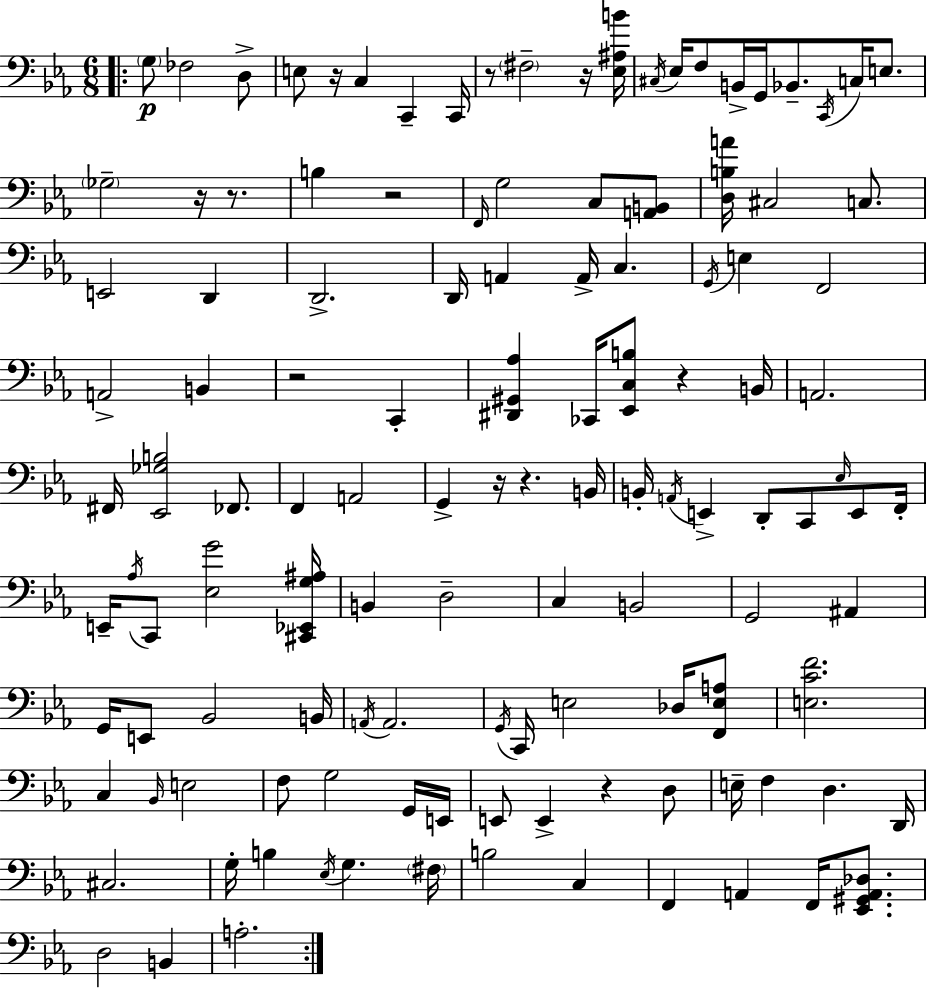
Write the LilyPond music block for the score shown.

{
  \clef bass
  \numericTimeSignature
  \time 6/8
  \key c \minor
  \repeat volta 2 { \bar ".|:" \parenthesize g8\p fes2 d8-> | e8 r16 c4 c,4-- c,16 | r8 \parenthesize fis2-- r16 <ees ais b'>16 | \acciaccatura { cis16 } ees16 f8 b,16-> g,16 bes,8.-- \acciaccatura { c,16 } c16 e8. | \break \parenthesize ges2-- r16 r8. | b4 r2 | \grace { f,16 } g2 c8 <a, b,>8 | <d b a'>16 cis2 c8. | \break e,2 d,4 | d,2.-> | d,16 a,4 a,16-> c4. | \acciaccatura { g,16 } e4 f,2 | \break a,2-> b,4 | r2 c,4-. | <dis, gis, aes>4 ces,16 <ees, c b>8 r4 b,16 | a,2. | \break fis,16 <ees, ges b>2 fes,8. | f,4 a,2 | g,4-> r16 r4. b,16 | b,16-. \acciaccatura { a,16 } e,4-> d,8-. c,8 \grace { ees16 } e,8 f,16-. | \break e,16-- \acciaccatura { aes16 } c,8 <ees g'>2 <cis, ees, g ais>16 | b,4 d2-- | c4 b,2 | g,2 ais,4 | \break g,16 e,8 bes,2 b,16 | \acciaccatura { a,16 } a,2. | \acciaccatura { g,16 } c,16 e2 des16 <f, e a>8 | <e c' f'>2. | \break c4 \grace { bes,16 } e2 | f8 g2 g,16 e,16 | e,8 e,4-> r4 d8 | e16-- f4 d4. d,16 | \break cis2. | g16-. b4 \acciaccatura { ees16 } g4. \parenthesize fis16 | b2 c4 | f,4 a,4 f,16 <ees, gis, a, des>8. | \break d2 b,4 | a2.-. | }
}